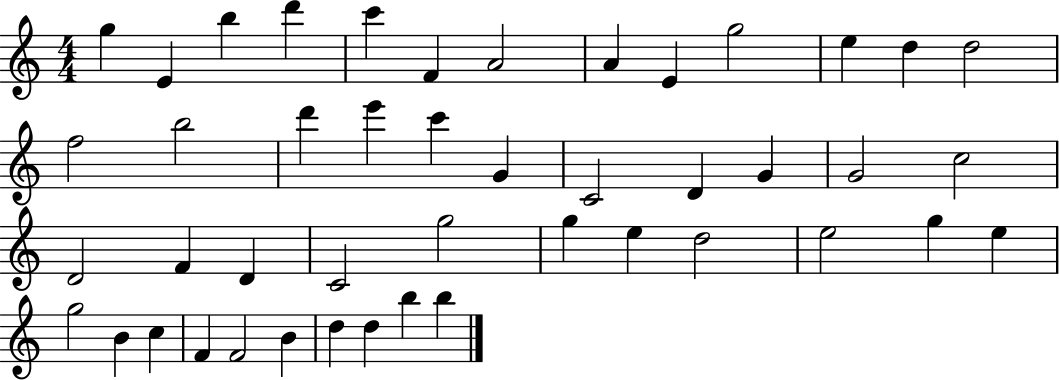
X:1
T:
M:4/4
L:1/8
K:C
g2 E2 b2 d'2 | c'2 F2 A4 | A2 E2 g4 | e2 d2 d4 |
f4 b4 | d'2 e'2 c'2 G2 | C4 D2 G2 | G4 c4 |
D4 F2 D2 | C4 g4 | g2 e2 d4 | e4 g2 e2 |
g4 B2 c2 | F2 F4 B2 | d2 d2 b2 b2 |]